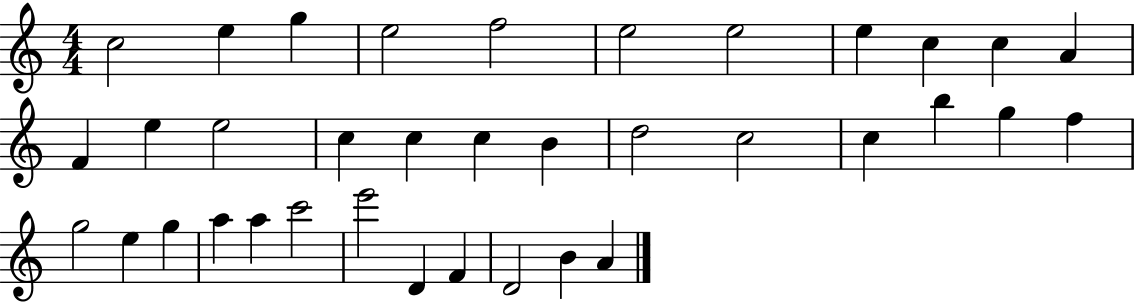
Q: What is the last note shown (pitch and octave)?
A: A4